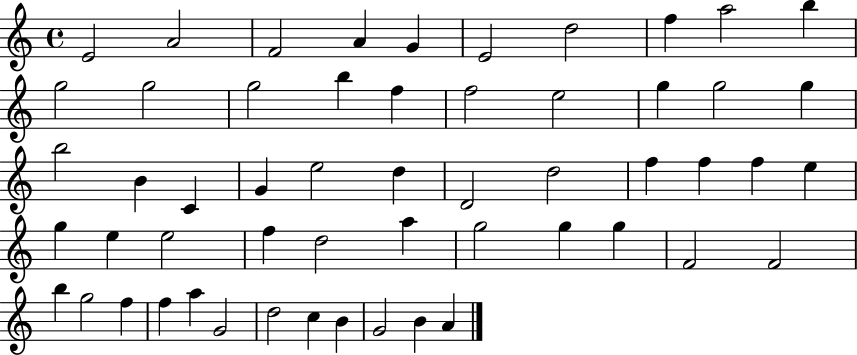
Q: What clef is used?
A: treble